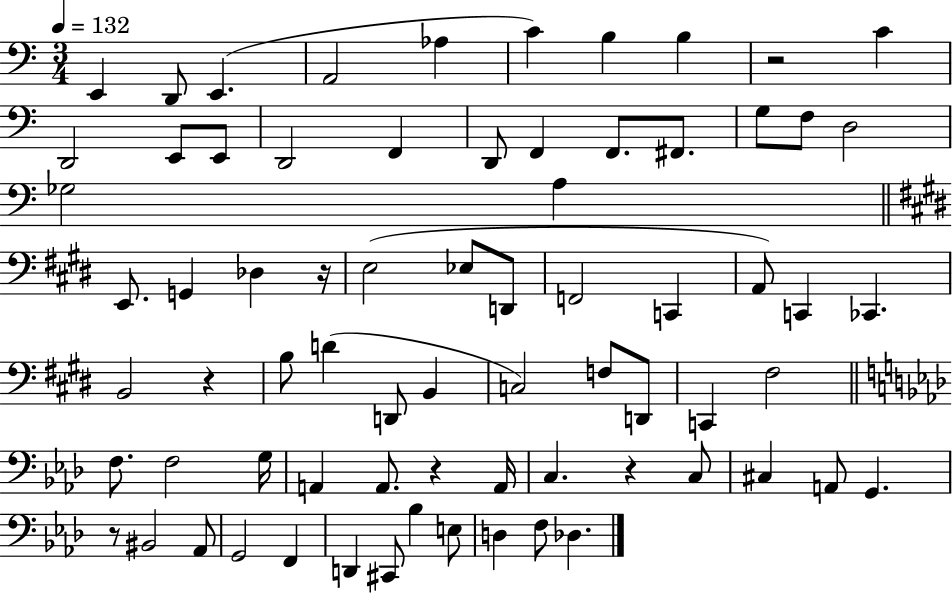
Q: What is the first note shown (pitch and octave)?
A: E2